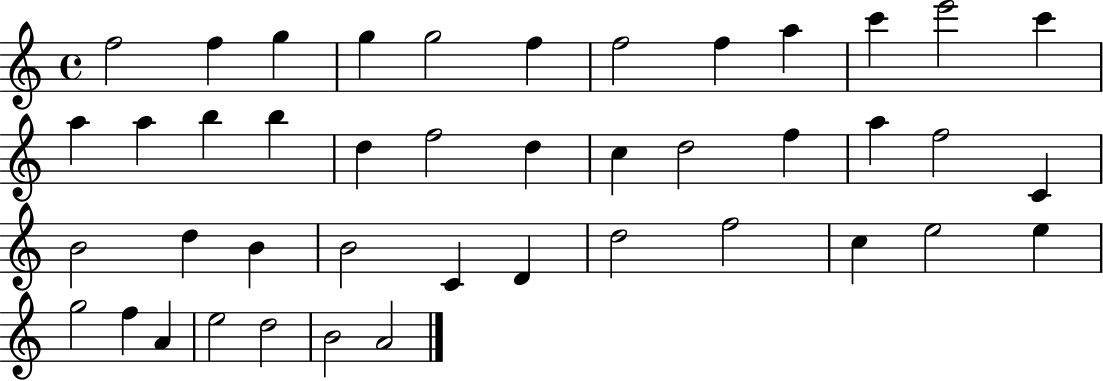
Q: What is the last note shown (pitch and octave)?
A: A4